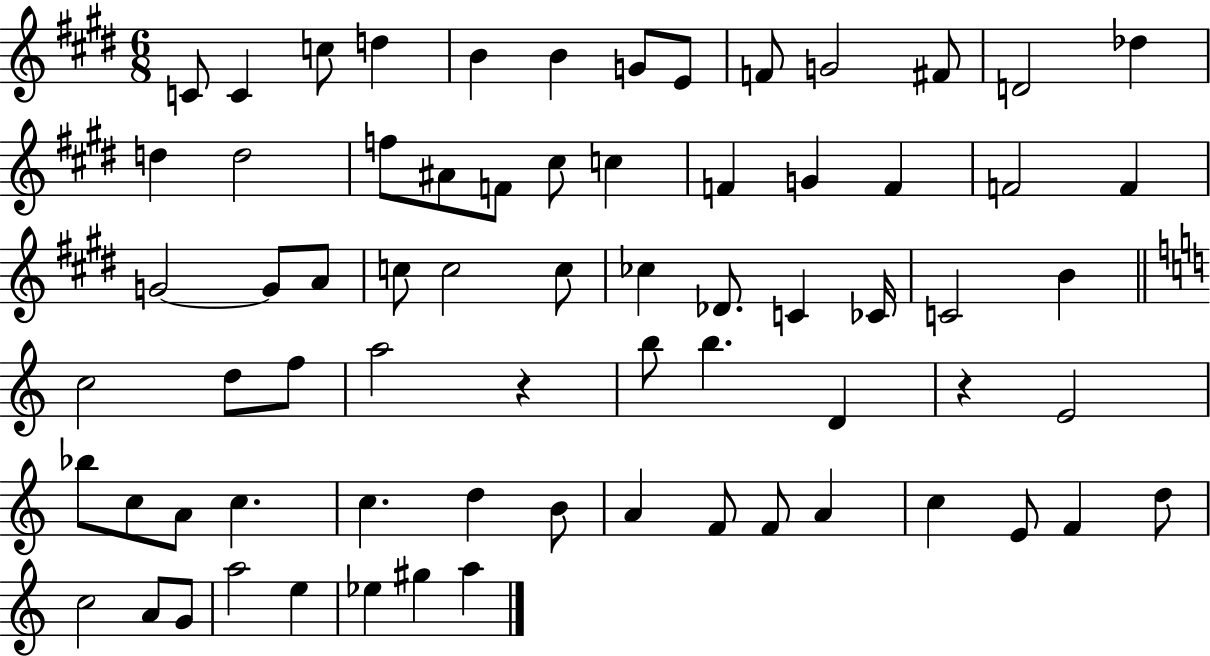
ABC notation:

X:1
T:
M:6/8
L:1/8
K:E
=C =C2 =c =d2 | B2 B2 =G E | =F =G4 ^F | =D4 _d2 |
=d2 =d4 | =f ^A =F c =c2 | =F2 =G2 =F2 | =F4 =F2 |
=G4- =G A | =c =c4 =c | _c2 _D3/2 =C2 _C/2 | =C4 B2 ||
K:C
c4 d f | a4 z2 | b b3 D2 | z2 E4 |
_b c A c3 | c3 d2 B | A2 F F A2 | c2 E F2 d |
c4 A G | a4 e2 | _e2 ^g2 a2 |]